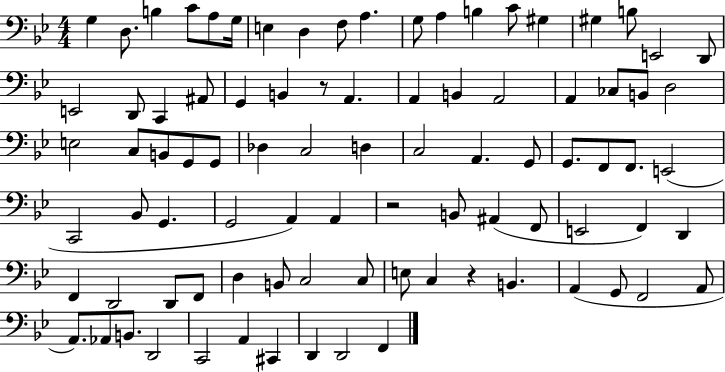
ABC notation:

X:1
T:
M:4/4
L:1/8
K:Bb clef=bass
G,2 D,3/2 =B,2 C A, G,/2 | =E,2 D,2 F, A,3 | G, A,2 =B,2 C ^G,2 | ^G,2 =B, =E,,4 D,, |
=E,,4 D,, C,,2 ^A,, | G,,2 =B,,2 z A,,3 | A,,2 =B,,2 A,,4 | A,,2 _C, =B,, D,4 |
=E,4 C, =B,, G,, G,, | _D,2 C,4 =D,2 | C,4 A,,3 G,, | G,,3/2 F,, F,,3/2 (=E,,4 |
C,,4 B,, G,,3 | G,,4 A,,2) A,,2 | z4 =B,, (^A,,2 F,, | =E,,4 F,,2) D,,2 |
F,,2 D,,4 D,, F,, | D,2 =B,, C,4 C, | =E, C,2 z2 =B,,3 | (A,,2 G,, F,,4 A,, |
A,,3/2) _A,, =B,,3/2 D,,4 | C,,4 A,,2 ^C,,2 | D,,2 D,,4 F,,2 |]